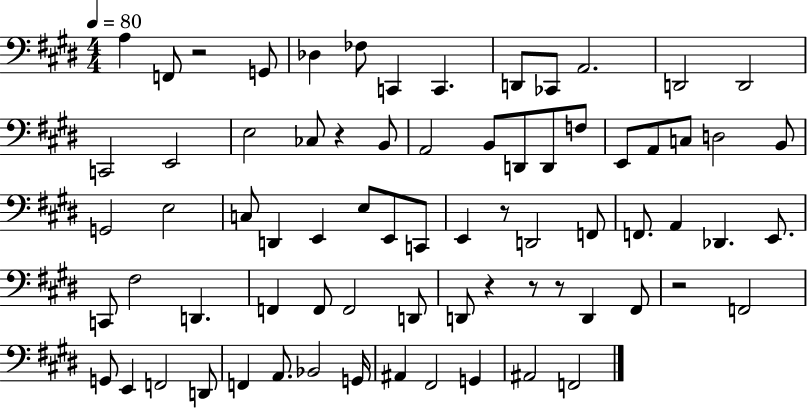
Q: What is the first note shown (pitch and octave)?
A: A3